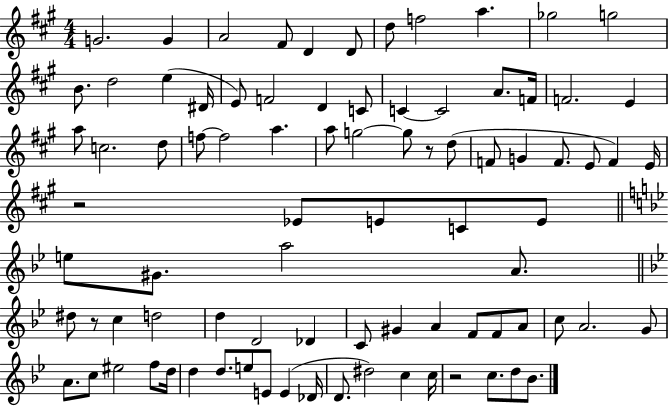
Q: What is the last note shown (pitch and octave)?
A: Bb4